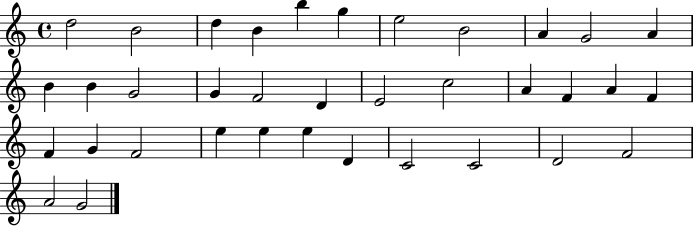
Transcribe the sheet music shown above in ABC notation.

X:1
T:
M:C
L:1/8
K:C
d4 B4 | d2 B2 b2 g2 | e4 B4 | A2 G4 A2 |
B2 B2 G4 | G2 F4 D2 | E4 c4 | A2 F2 A2 F2 |
F2 G2 F4 | e2 e2 e2 D2 | C4 C4 | D4 F4 |
A4 G4 |]